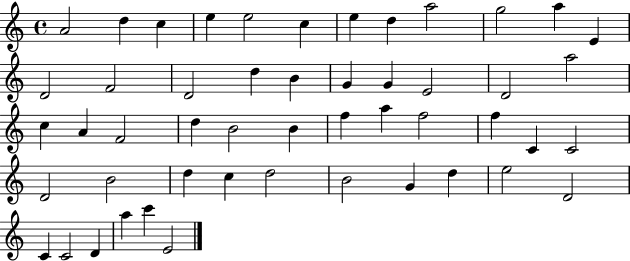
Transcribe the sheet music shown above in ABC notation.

X:1
T:
M:C
L:1/8
K:C
A4 d2 c2 | e2 e4 c2 | e2 d2 a4 | g4 a2 E2 |
D4 F4 | D4 d2 B2 | G2 G2 E4 | D4 a4 |
c2 A2 F4 | d2 B4 B2 | f2 a2 f4 | f2 C2 C4 |
D4 B4 | d2 c2 d4 | B4 G2 d2 | e4 D4 |
C2 C4 D2 | a2 c'2 E4 |]